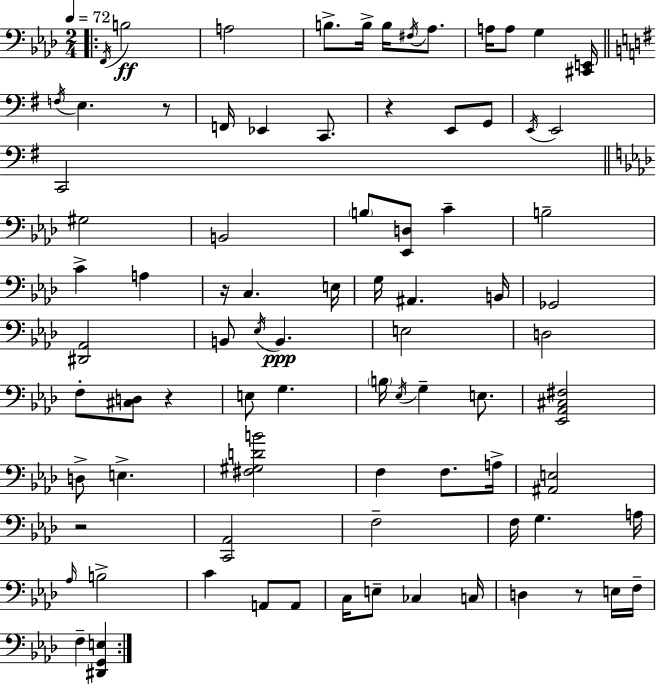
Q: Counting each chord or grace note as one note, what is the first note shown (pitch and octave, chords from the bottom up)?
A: F2